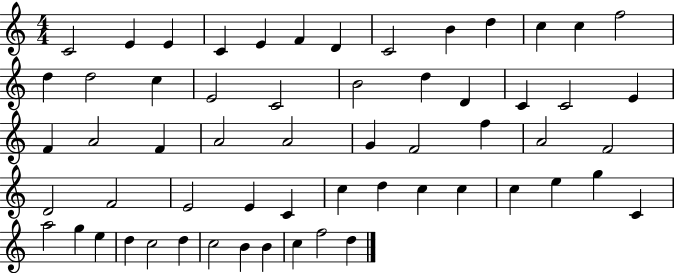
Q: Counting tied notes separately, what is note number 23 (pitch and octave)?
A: C4